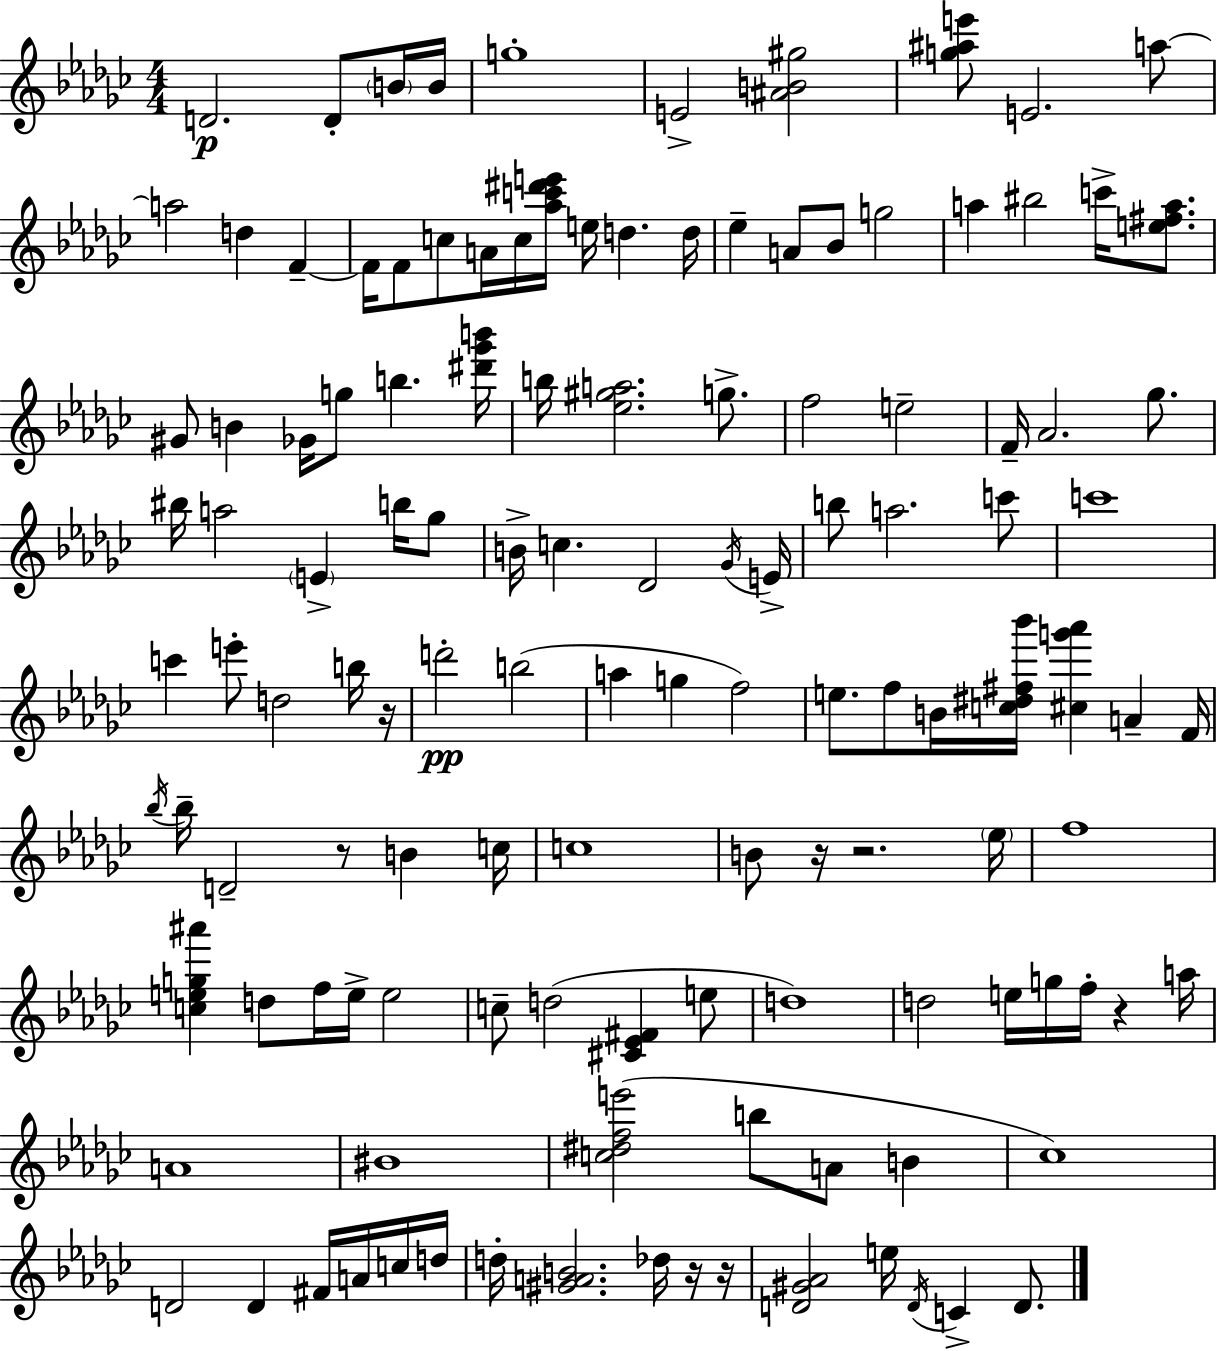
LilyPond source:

{
  \clef treble
  \numericTimeSignature
  \time 4/4
  \key ees \minor
  d'2.\p d'8-. \parenthesize b'16 b'16 | g''1-. | e'2-> <ais' b' gis''>2 | <g'' ais'' e'''>8 e'2. a''8~ | \break a''2 d''4 f'4--~ | f'16 f'8 c''8 a'16 c''16 <aes'' c''' dis''' e'''>16 e''16 d''4. d''16 | ees''4-- a'8 bes'8 g''2 | a''4 bis''2 c'''16-> <e'' fis'' a''>8. | \break gis'8 b'4 ges'16 g''8 b''4. <dis''' ges''' b'''>16 | b''16 <ees'' gis'' a''>2. g''8.-> | f''2 e''2-- | f'16-- aes'2. ges''8. | \break bis''16 a''2 \parenthesize e'4-> b''16 ges''8 | b'16-> c''4. des'2 \acciaccatura { ges'16 } e'16-> | b''8 a''2. c'''8 | c'''1 | \break c'''4 e'''8-. d''2 b''16 r16 | d'''2-.\pp b''2( | a''4 g''4 f''2) | e''8. f''8 b'16 <c'' dis'' fis'' bes'''>16 <cis'' g''' aes'''>4 a'4-- f'16 | \break \acciaccatura { bes''16 } bes''16-- d'2-- r8 b'4 c''16 | c''1 | b'8 r16 r2. \parenthesize ees''16 | f''1 | \break <c'' e'' g'' ais'''>4 d''8 f''16 e''16-> e''2 | c''8-- d''2( <cis' ees' fis'>4 e''8 | d''1) | d''2 e''16 g''16 f''16-. r4 a''16 | \break a'1 | bis'1 | <c'' dis'' f'' e'''>2( b''8 a'8 b'4 | ces''1) | \break d'2 d'4 fis'16 a'16 c''16 d''16 | d''16-. <gis' a' b'>2. des''16 r16 r16 | <d' gis' aes'>2 e''16 \acciaccatura { d'16 } c'4-> d'8. | \bar "|."
}